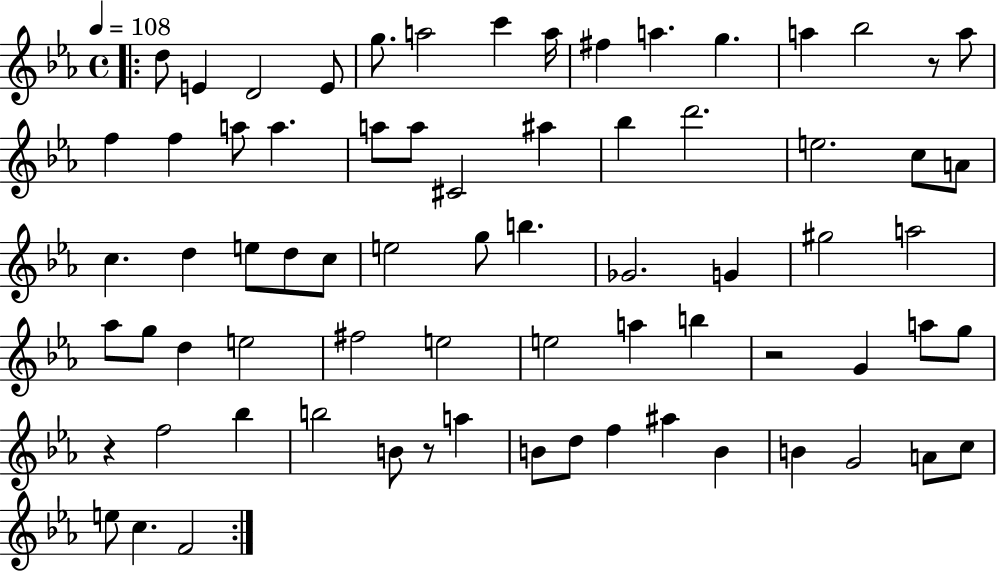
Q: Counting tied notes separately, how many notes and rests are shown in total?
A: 72